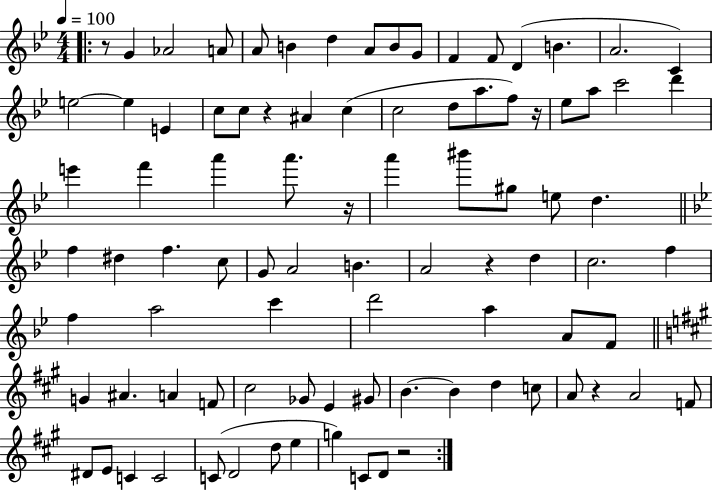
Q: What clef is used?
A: treble